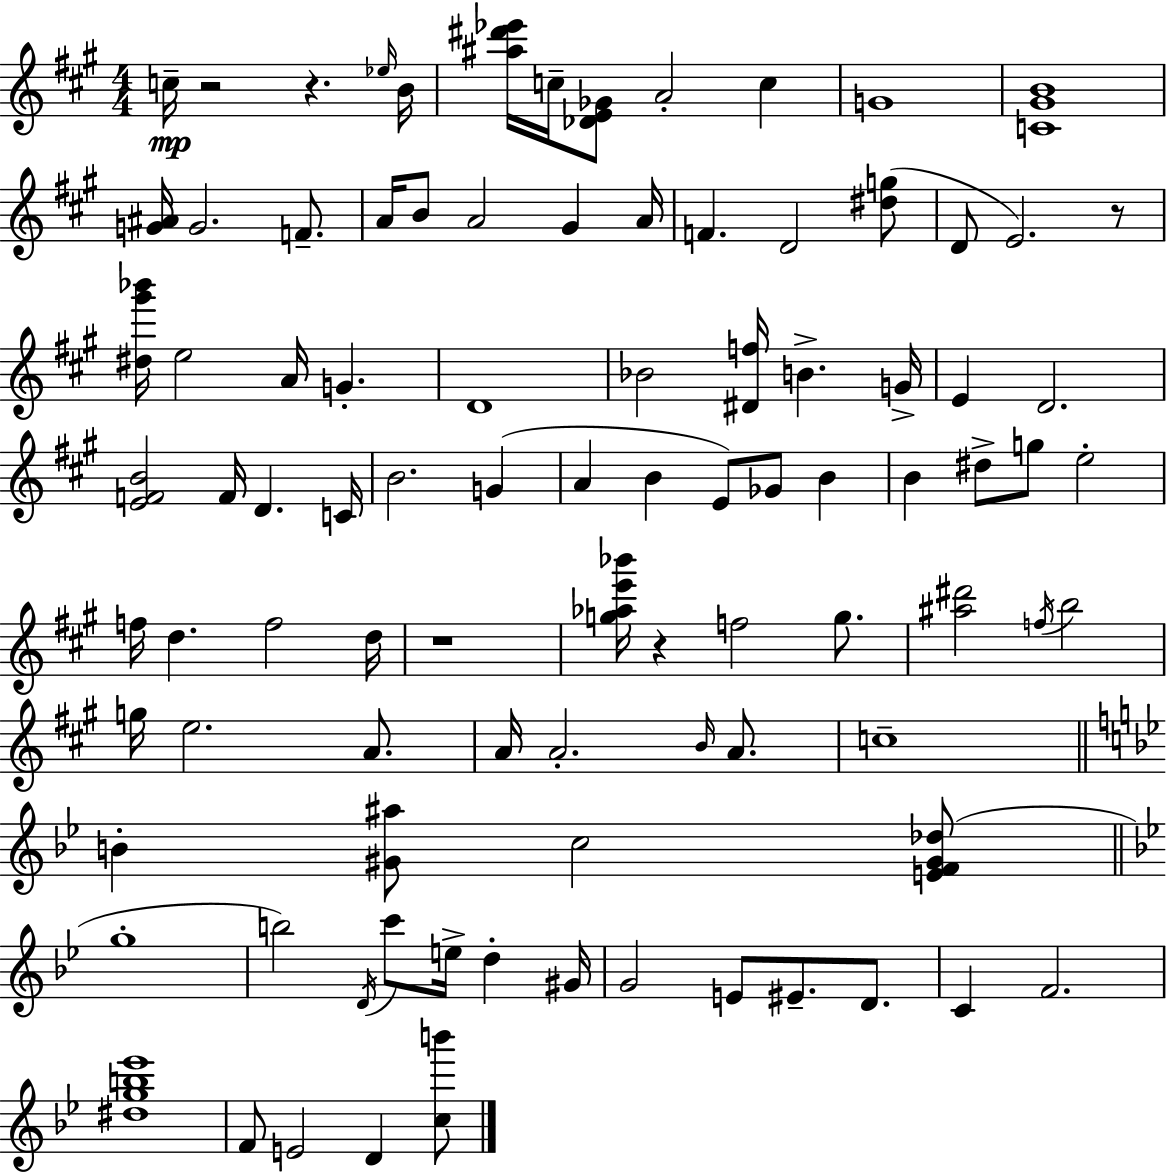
X:1
T:
M:4/4
L:1/8
K:A
!mp!!tenuto!=c/2 z4 z3 {_e/2} B/2 | [^a^d'_e']/2 !tenuto!=c/2 [_D=E_G] .=A4 =c2 | =G8 | [=CGB]8 |
[=G^A]/2 =G6 !tenuto!=F3/2 | A/2 B A4 G2 A/2 | =F3 D4 ([^d=g] | D E6) z |
[^dg'_b']/2 e4 A/2 .=G3 | D8 | _B4 [^D=f]/2 !accent!=B3 !accent!=G/2 | E2 D6 |
[E=FB]4 =F/2 D3 =C/2 | B6 (=G2 | A2 B2 E) _G B2 | B2 !accent!^d =g .e4 |
=f/2 d3 =f4 d/2 | z8 | [=g_ae'_b']/2 z2 =f4 =g3/2 | [^a^d']4 {/=f/2} b4 |
=g/2 e6 A3/2 | A/2 .A6 {B/2} A3/2 | !tenuto!=c8 ||
K:Bb
.=B2 [^G^a] c4 ([=EF^G_d] ||
K:Bb
.g8 | =b4) {/D/2} c' !accent!=e/2 .d2 ^G/2 | G4 =E !tenuto!^E3/2 D3/2 | C2 F6 |
[^dg=be']8 | F =E4 D2 [c=b'] |]